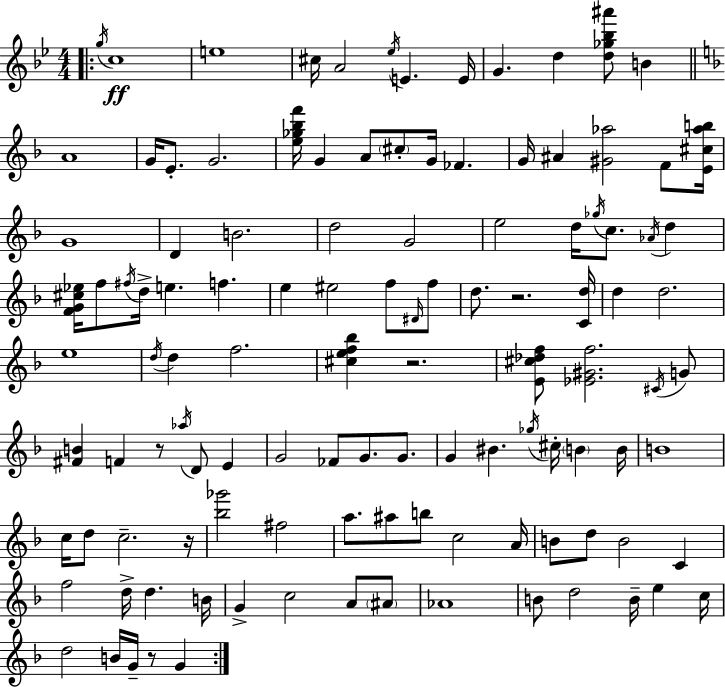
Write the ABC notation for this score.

X:1
T:
M:4/4
L:1/8
K:Bb
|: {/g/2} !ff!c8 | =e8 | ^c/2 A4 {/e/2} =E3 =E/2 | G3 d2 [d_gb^a'] =B2 ||
K:F
A8 | G/2 .E3/2 G6 | [e_gbf']/2 =G2 A .^c =G/2 _F3 | G/2 ^A2 [^G_a]4 F [E^c_a=b]/2 |
G8 | D2 =B6 | d4 G4 | e4 d/2 {/_g/2} c3/2 {/_A/2} d2 |
[FG^c_e]/2 f {/^f/2} !accent!d/2 =e3 =f3 | e2 ^e4 f {^D/2} f | d3/2 z6 [Cd]/2 | d2 d6 |
e8 | {/d/2} d2 f6 | [^cefb]2 z6 | [E^c_df] [_E^Gf]6 {/^C/2} =G |
[^F=B]2 =F2 z {/_a/2} D E2 | G4 _F G3/2 G3/2 | G2 ^B3 {/_g/2} .^c/2 =B2 =B/2 | =B8 |
c/2 d !tenuto!c6 z/2 | [b_g']4 ^f4 | a3/2 ^a =b c4 =A/2 | =B d =B4 C2 |
f4 !accent!d/2 d3 =B/2 | !accent!G2 c4 A ^A | _A8 | =B d4 !tenuto!=B/2 e2 c/2 |
d4 =B/2 !tenuto!G/2 z G2 :|